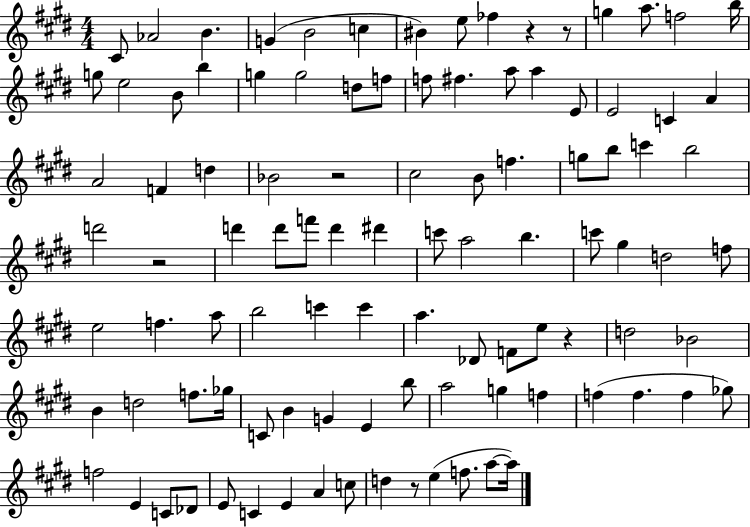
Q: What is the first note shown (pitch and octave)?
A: C#4